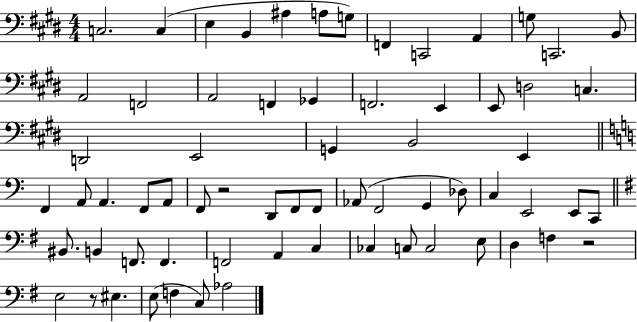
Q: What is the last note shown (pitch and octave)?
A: Ab3